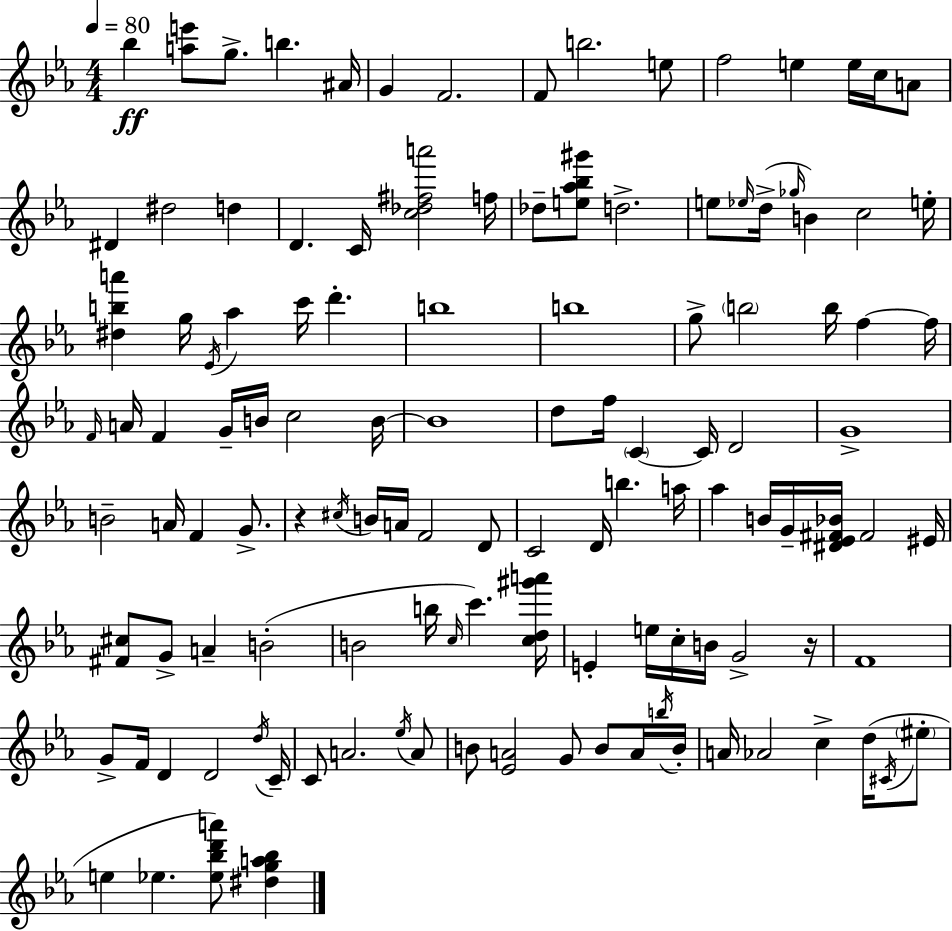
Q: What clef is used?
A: treble